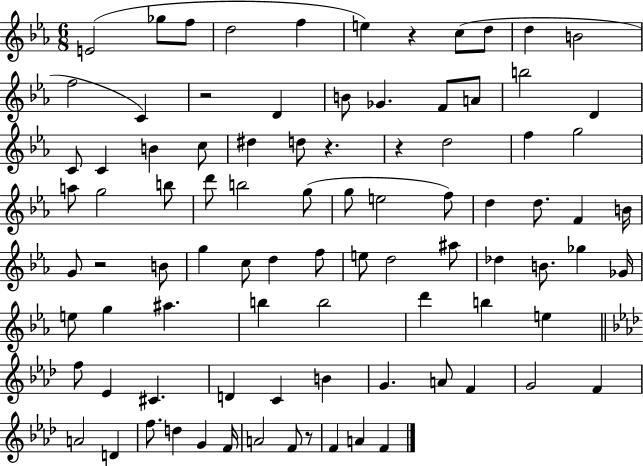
E4/h Gb5/e F5/e D5/h F5/q E5/q R/q C5/e D5/e D5/q B4/h F5/h C4/q R/h D4/q B4/e Gb4/q. F4/e A4/e B5/h D4/q C4/e C4/q B4/q C5/e D#5/q D5/e R/q. R/q D5/h F5/q G5/h A5/e G5/h B5/e D6/e B5/h G5/e G5/e E5/h F5/e D5/q D5/e. F4/q B4/s G4/e R/h B4/e G5/q C5/e D5/q F5/e E5/e D5/h A#5/e Db5/q B4/e. Gb5/q Gb4/s E5/e G5/q A#5/q. B5/q B5/h D6/q B5/q E5/q F5/e Eb4/q C#4/q. D4/q C4/q B4/q G4/q. A4/e F4/q G4/h F4/q A4/h D4/q F5/e. D5/q G4/q F4/s A4/h F4/e R/e F4/q A4/q F4/q